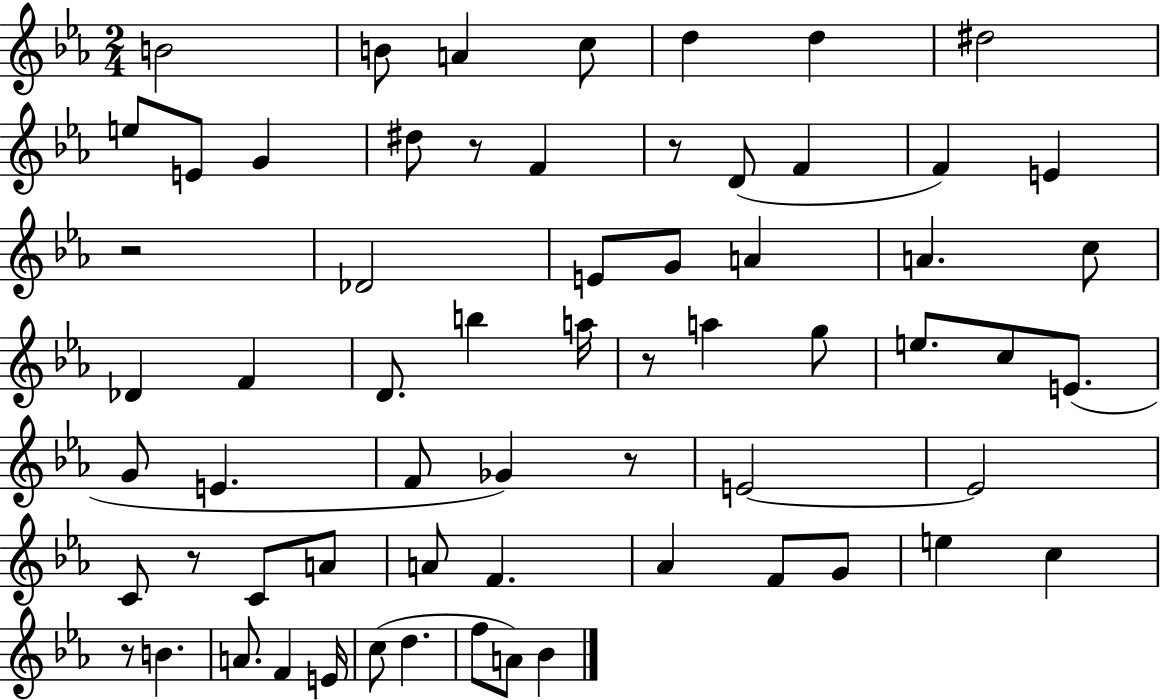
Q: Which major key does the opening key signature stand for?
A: Eb major